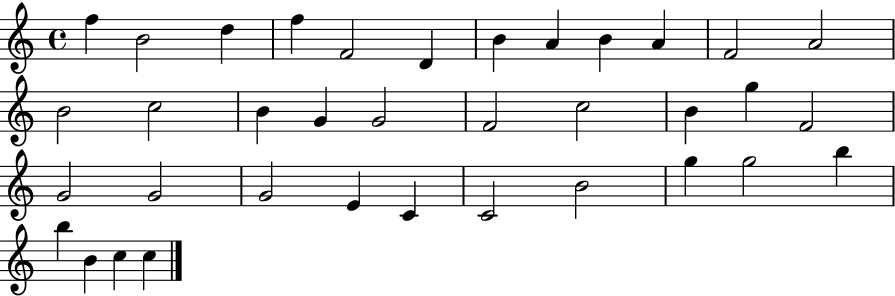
X:1
T:
M:C
L:1/8
K:C
f2 B4 d2 | f2 F4 D2 | B2 A2 B2 A2 | F4 A4 |
B4 c4 | B2 G2 G4 | F4 c4 | B2 g2 F4 |
G4 G4 | G4 E2 C2 | C4 B4 | g2 g4 b2 |
b2 B2 c2 c2 |]